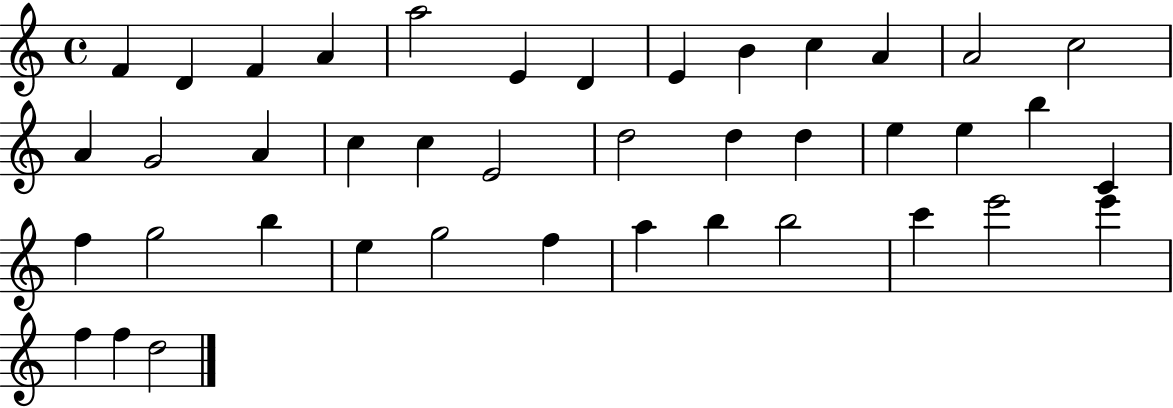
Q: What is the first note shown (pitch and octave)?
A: F4